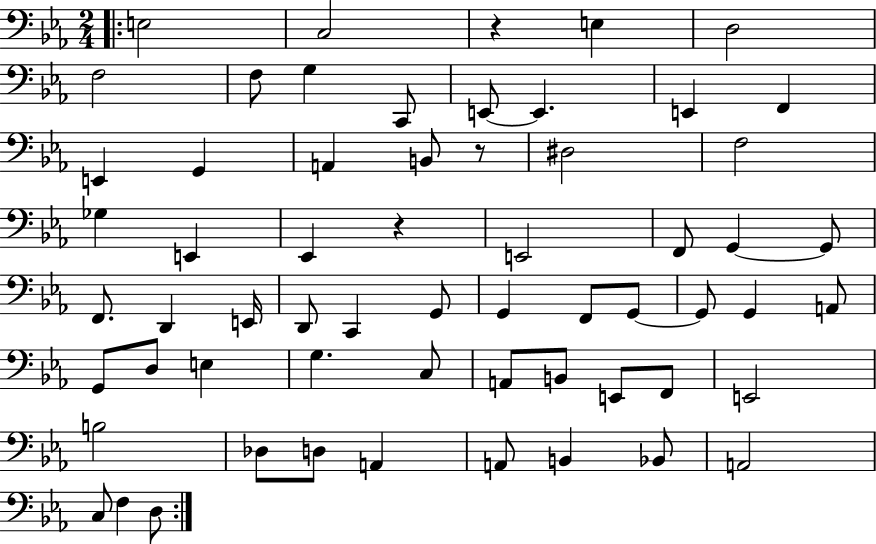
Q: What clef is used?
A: bass